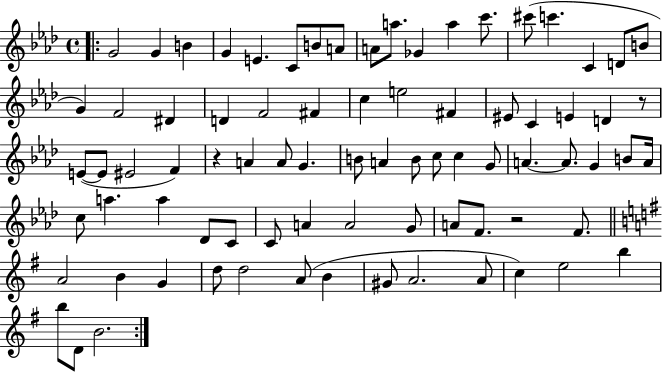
X:1
T:
M:C
L:1/8
K:Ab
|: G4 G2 =B2 | G2 =E3 C =B =A | =A =a3/2 _G2 =a2 c'3/2 | (^c' =c'3 =C2 =D =B |
G2) F4 ^D2 | =D2 F4 ^F2 | c2 =e4 ^F2 | ^E C2 =E2 =D2 z |
(=E- =E ^E4 F2) | z2 =A2 =A G3 | =B =A2 =B c c2 G | =A3- =A3/2 G2 =B =A/2 |
c =a3 =a2 D C | C =A2 =A4 G | =A F3/2 z4 F3/2 ||
K:G
A4 B2 G2 | d d4 (A B2 | ^G A6 A | c2) e4 b2 |
b D B6 :|